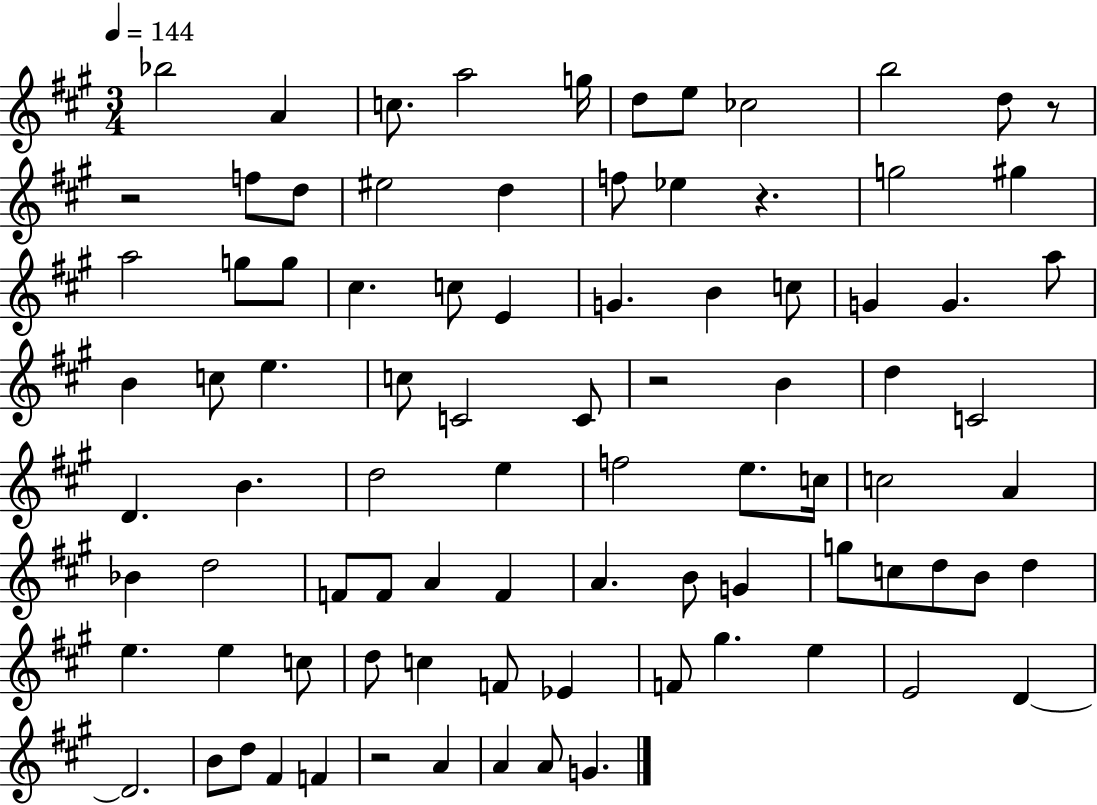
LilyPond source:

{
  \clef treble
  \numericTimeSignature
  \time 3/4
  \key a \major
  \tempo 4 = 144
  bes''2 a'4 | c''8. a''2 g''16 | d''8 e''8 ces''2 | b''2 d''8 r8 | \break r2 f''8 d''8 | eis''2 d''4 | f''8 ees''4 r4. | g''2 gis''4 | \break a''2 g''8 g''8 | cis''4. c''8 e'4 | g'4. b'4 c''8 | g'4 g'4. a''8 | \break b'4 c''8 e''4. | c''8 c'2 c'8 | r2 b'4 | d''4 c'2 | \break d'4. b'4. | d''2 e''4 | f''2 e''8. c''16 | c''2 a'4 | \break bes'4 d''2 | f'8 f'8 a'4 f'4 | a'4. b'8 g'4 | g''8 c''8 d''8 b'8 d''4 | \break e''4. e''4 c''8 | d''8 c''4 f'8 ees'4 | f'8 gis''4. e''4 | e'2 d'4~ | \break d'2. | b'8 d''8 fis'4 f'4 | r2 a'4 | a'4 a'8 g'4. | \break \bar "|."
}